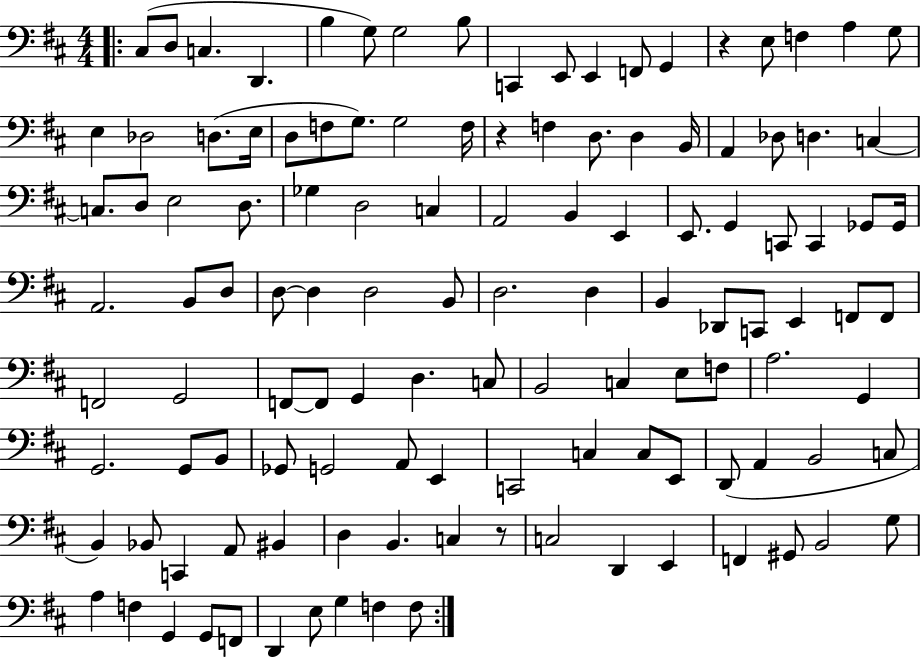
C#3/e D3/e C3/q. D2/q. B3/q G3/e G3/h B3/e C2/q E2/e E2/q F2/e G2/q R/q E3/e F3/q A3/q G3/e E3/q Db3/h D3/e. E3/s D3/e F3/e G3/e. G3/h F3/s R/q F3/q D3/e. D3/q B2/s A2/q Db3/e D3/q. C3/q C3/e. D3/e E3/h D3/e. Gb3/q D3/h C3/q A2/h B2/q E2/q E2/e. G2/q C2/e C2/q Gb2/e Gb2/s A2/h. B2/e D3/e D3/e D3/q D3/h B2/e D3/h. D3/q B2/q Db2/e C2/e E2/q F2/e F2/e F2/h G2/h F2/e F2/e G2/q D3/q. C3/e B2/h C3/q E3/e F3/e A3/h. G2/q G2/h. G2/e B2/e Gb2/e G2/h A2/e E2/q C2/h C3/q C3/e E2/e D2/e A2/q B2/h C3/e B2/q Bb2/e C2/q A2/e B#2/q D3/q B2/q. C3/q R/e C3/h D2/q E2/q F2/q G#2/e B2/h G3/e A3/q F3/q G2/q G2/e F2/e D2/q E3/e G3/q F3/q F3/e